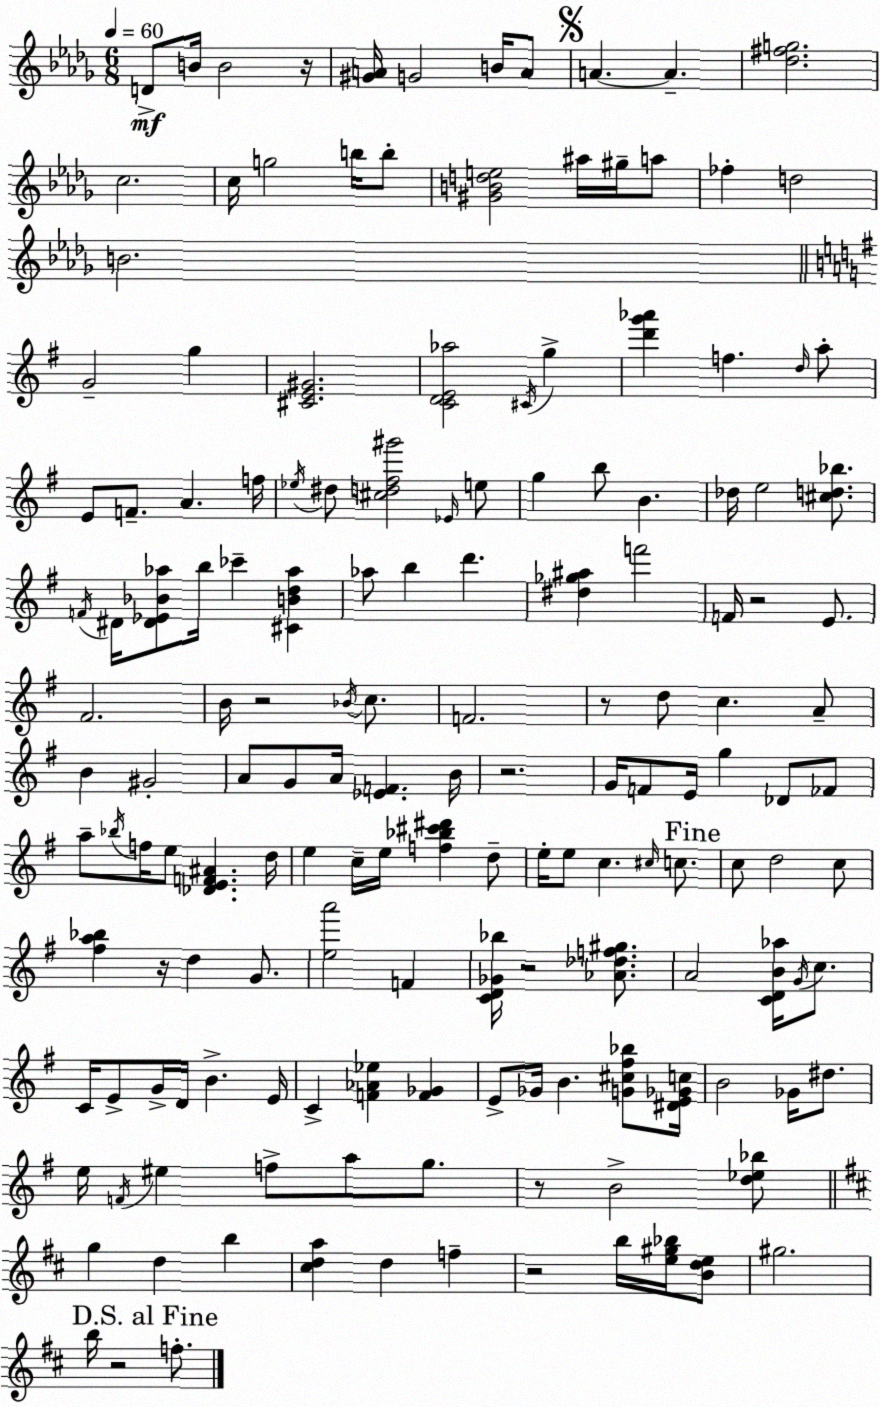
X:1
T:
M:6/8
L:1/8
Q:1/4=60
K:Bbm
!mf!!accent!=D =B/2 =B4 z/2 | [^G=A]/2 =G4 =B/2 =A !segno!| =A3- !tenuto!=A3 | [d^f=g]6 |
c6 | c/2 =g4 =b/2 .=b | [^G=B=d=e]4 ^a/2 !tenuto!^g/2 =a | ._f2 =d4 |
=B6 ||
K:G
!tenuto!G4 g2 | [^CE^G]6 | [CDE_a]4 {/^C/2} !accent!g2 | [d'g'_a']2 =f3 {d/2} .=a |
E !tenuto!=F3/2 A3 =f/2 | {/_e/2} ^d [^c=df^g']4 {_E/2} =e | g2 b B3 | _d/2 e4 [^c=d_b]3/2 |
{/=F/2} ^D/2 [^D_E_B_a] =b/2 !tenuto!_c'2 [^C=B=d_a]2 | _a b2 d'3 | [^d_g^a]2 =f'4 | =F/2 z4 E3/2 |
F6 | B/2 z4 {/_B/2} c3/2 | =F6 | z d c3 !tenuto!A |
B2 .^G4 | A G A/2 [_E=F]3 B/2 | z6 | G/2 =F E/2 g2 _D _F |
!tenuto!a {/_b/2} =f/2 e [_DE=F^A]3 =d/2 | e2 !tenuto!c/2 e/2 [=f_b^c'^d']2 !tenuto!=d | .e/2 e c3 {^c/2} =c3/2 "^Fine"| c d4 c |
[fa_b]2 z/2 d2 G3/2 | [ea']4 =F2 | [CD_G_b]/2 z4 [_A_d=f^g]3/2 | A4 [CDB_a]/2 {/G/2} c3/2 |
C/2 !accent!E !accent!G/2 D/2 !accent!B3 E/2 | !accent!C2 [=F_A_e]2 [=F_G]2 | !accent!E _G/2 B3 [=G^cf_b] [^DE_G=c]/2 | B4 _G/2 ^d3/2 |
e/2 {/=F/2} ^e2 !accent!=f a g3/2 | z !accent!B4 [d_e_b] ||
K:D
g2 d2 b2 | [cda]2 d2 !tenuto!=f2 | z4 b/2 [e^g_b]/2 [=Bde] | ^g6 |
b/2 z4 .=f3/2 "^D.S. al Fine"|]